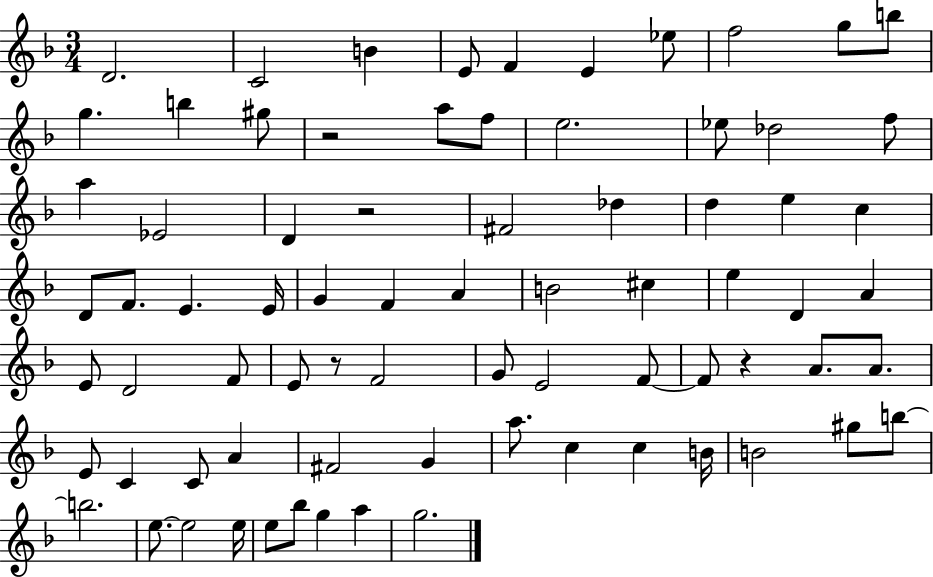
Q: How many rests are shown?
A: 4